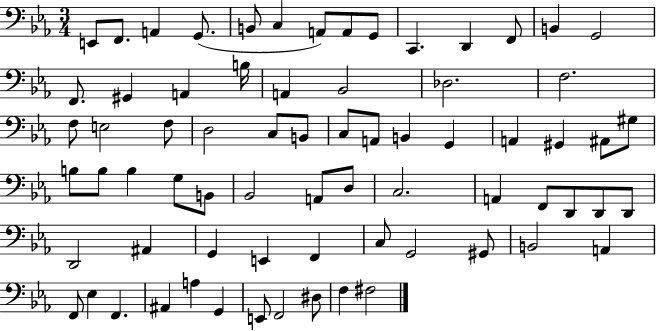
{
  \clef bass
  \numericTimeSignature
  \time 3/4
  \key ees \major
  e,8 f,8. a,4 g,8.( | b,8 c4 a,8) a,8 g,8 | c,4. d,4 f,8 | b,4 g,2 | \break f,8. gis,4 a,4 b16 | a,4 bes,2 | des2. | f2. | \break f8 e2 f8 | d2 c8 b,8 | c8 a,8 b,4 g,4 | a,4 gis,4 ais,8 gis8 | \break b8 b8 b4 g8 b,8 | bes,2 a,8 d8 | c2. | a,4 f,8 d,8 d,8 d,8 | \break d,2 ais,4 | g,4 e,4 f,4 | c8 g,2 gis,8 | b,2 a,4 | \break f,8 ees4 f,4. | ais,4 a4 g,4 | e,8 f,2 dis8 | f4 fis2 | \break \bar "|."
}